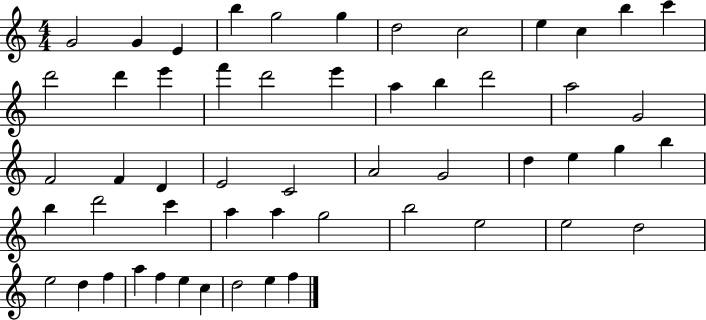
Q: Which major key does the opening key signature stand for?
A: C major